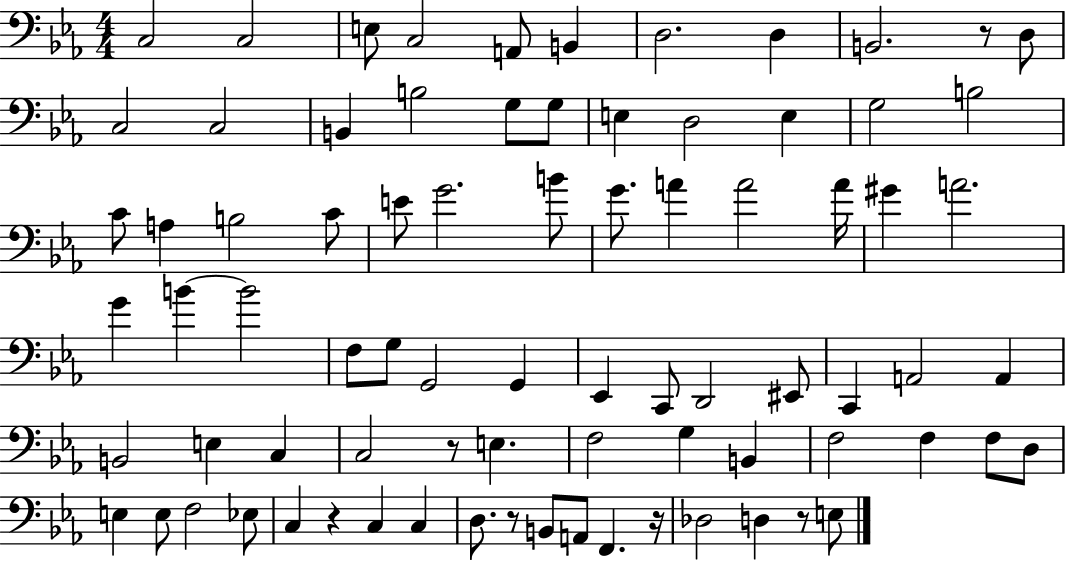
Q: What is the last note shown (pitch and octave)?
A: E3